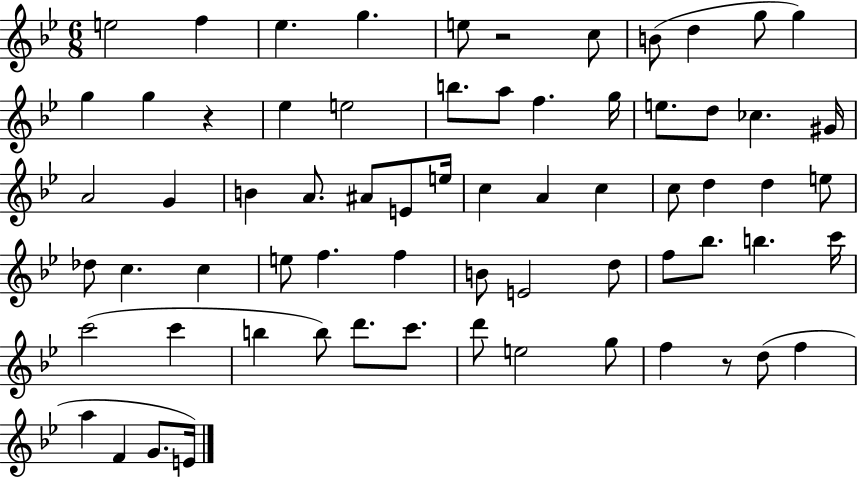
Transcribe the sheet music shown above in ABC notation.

X:1
T:
M:6/8
L:1/8
K:Bb
=e4 f2 | e3 g3 | =e z4 c | (=B d2 g g2) |
g2 g2 z2 | e2 =e4 | =b3/2 a f3 g/2 | =e3/2 d _c3 ^G/2 |
A4 G2 | =B2 A3/2 ^A =E =e/2 | c2 A2 c2 | c d2 d2 =e |
_d c3 c2 | =e f3 f2 | =B =E4 d | f b3/2 =b3 c'/2 |
(c'4 c'2 | =b2 =b) d'3/2 c'3/2 | d' =e4 g | f2 z (d f2 |
a2 F2 G3/2 =E/2) |]